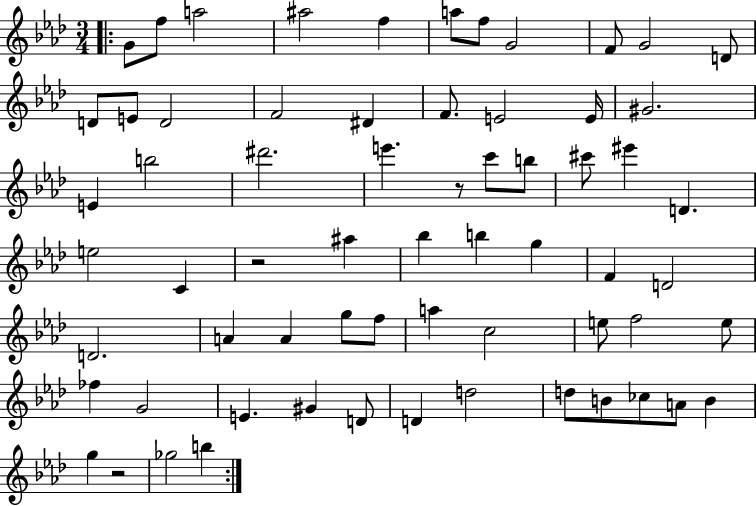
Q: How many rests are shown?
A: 3